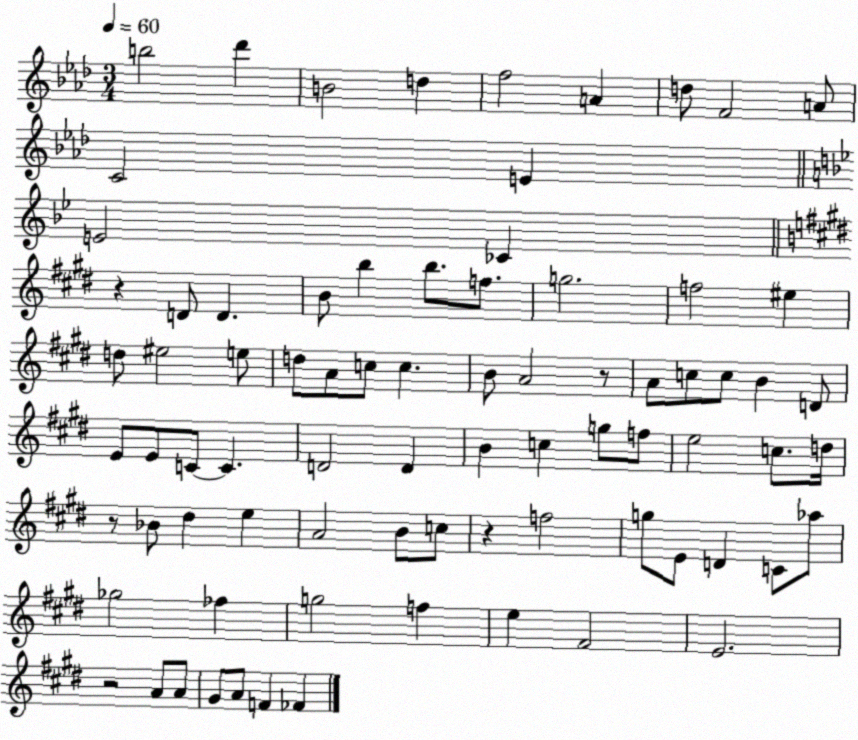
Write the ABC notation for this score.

X:1
T:
M:3/4
L:1/8
Q:1/4=60
K:Ab
=b4 d'2 | =B4 =d2 | f4 =A2 | =d F4 =A |
C4 =E2 ||
K:Bb
=E4 _C2 ||
K:E
z2 =D =D3 | B b2 b3/2 =f3/2 | =g6 | =f4 ^e2 |
=d ^e4 =e | =d A =c =c3 | B A4 z | A =c =c B2 =D |
E E =C- =C3 | =D4 =D2 | B2 =c2 =g =f | e4 =c3/2 =d/2 |
z _B d2 e2 | A4 B =c | z2 =f4 | =g E =D2 =C _a |
_g4 _f2 | =g4 =f2 | e2 F4 | E6 |
z4 A A | G A =F2 _F2 |]